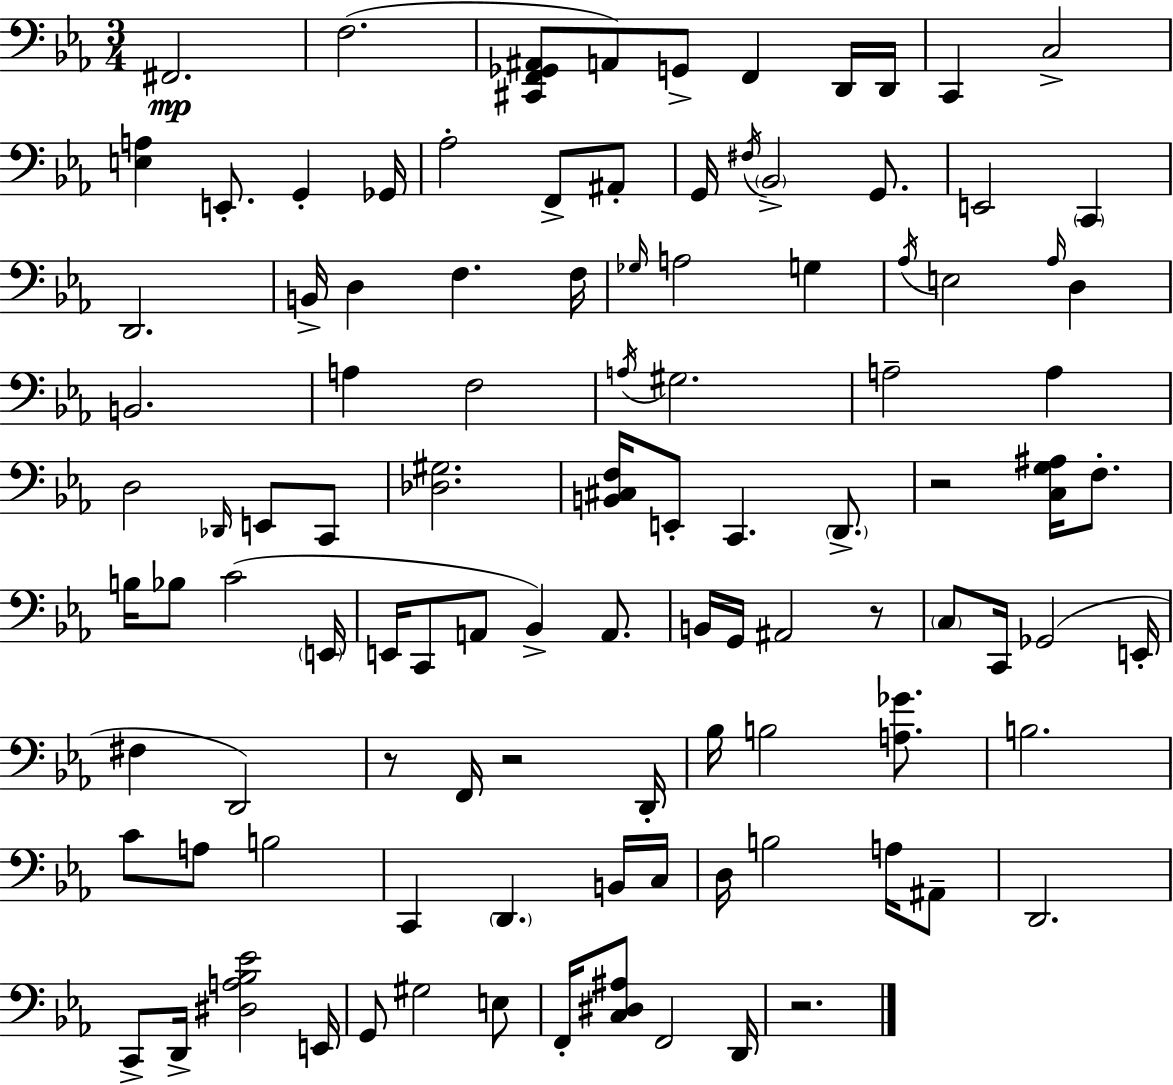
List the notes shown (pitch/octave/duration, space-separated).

F#2/h. F3/h. [C#2,F2,Gb2,A#2]/e A2/e G2/e F2/q D2/s D2/s C2/q C3/h [E3,A3]/q E2/e. G2/q Gb2/s Ab3/h F2/e A#2/e G2/s {F#3/s} Bb2/h G2/e. E2/h C2/q D2/h. B2/s D3/q F3/q. F3/s {Gb3/s} A3/h G3/q {Ab3/s} E3/h {Ab3/s} D3/q B2/h. A3/q F3/h {A3/s} G#3/h. A3/h A3/q D3/h {Db2/s} E2/e C2/e [Db3,G#3]/h. [B2,C#3,F3]/s E2/e C2/q. D2/e. R/h [C3,G3,A#3]/s F3/e. B3/s Bb3/e C4/h E2/s E2/s C2/e A2/e Bb2/q A2/e. B2/s G2/s A#2/h R/e C3/e C2/s Gb2/h E2/s F#3/q D2/h R/e F2/s R/h D2/s Bb3/s B3/h [A3,Gb4]/e. B3/h. C4/e A3/e B3/h C2/q D2/q. B2/s C3/s D3/s B3/h A3/s A#2/e D2/h. C2/e D2/s [D#3,A3,Bb3,Eb4]/h E2/s G2/e G#3/h E3/e F2/s [C3,D#3,A#3]/e F2/h D2/s R/h.